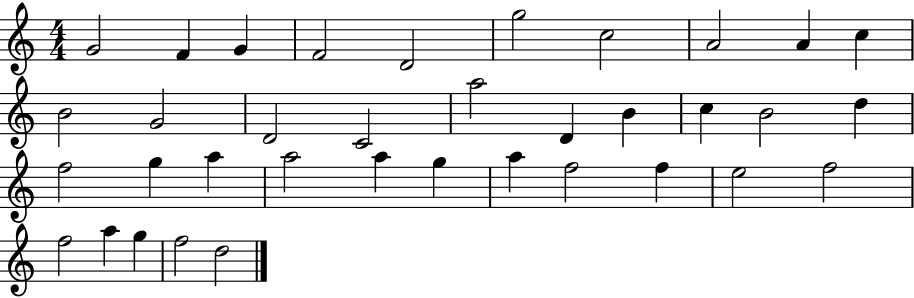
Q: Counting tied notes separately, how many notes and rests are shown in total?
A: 36